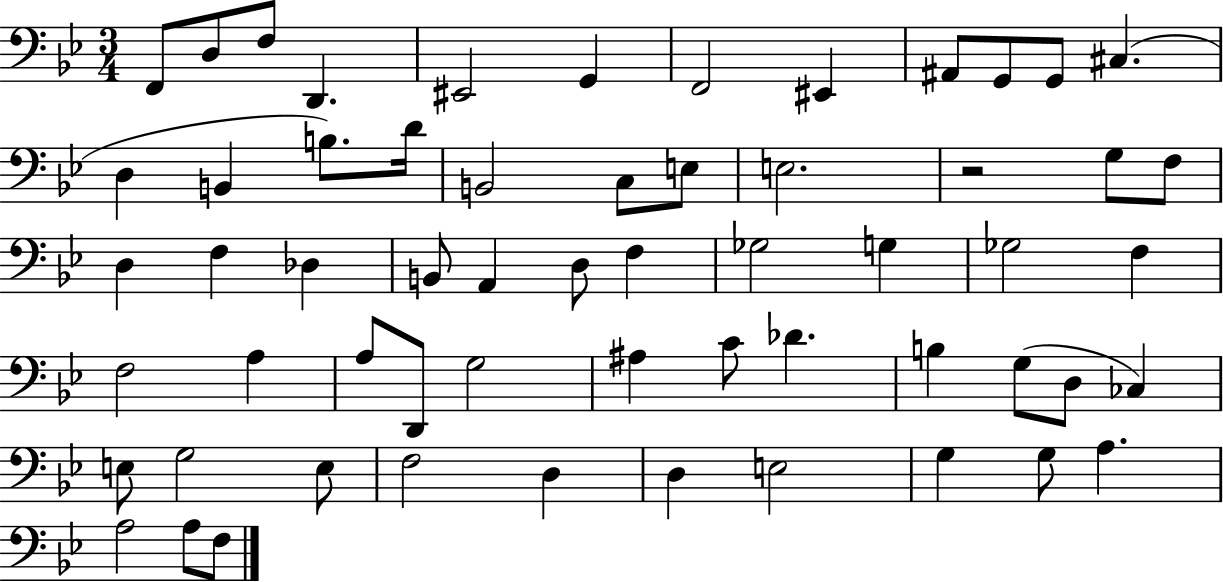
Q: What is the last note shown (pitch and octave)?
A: F3